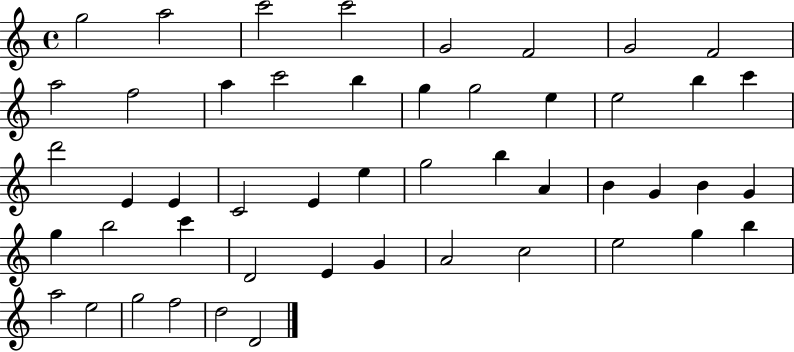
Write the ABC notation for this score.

X:1
T:
M:C
L:1/8
K:C
g4 a4 | c'4 c'4 | G4 F4 | G4 F4 |
a4 f4 | a2 c'4 b2 | g2 g4 e2 | e4 b2 c'2 |
d'4 E2 E2 | C4 E2 e2 | g4 b2 A2 | B2 G2 B2 G2 |
g2 b4 c'2 | D4 E2 G2 | A4 c4 | e4 g2 b2 |
a4 e4 | g4 f4 | d4 D4 |]